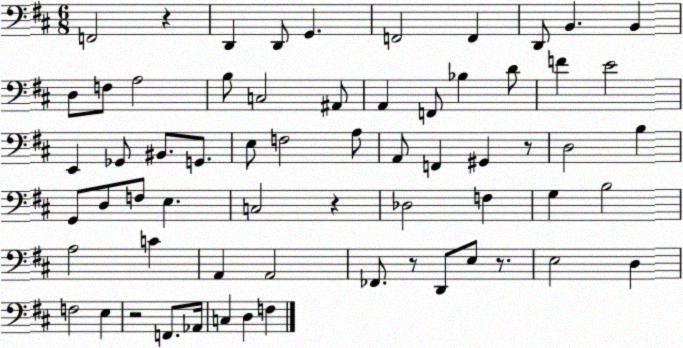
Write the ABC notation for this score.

X:1
T:
M:6/8
L:1/8
K:D clef=bass
=F,,4 z2 | D,,2 D,, G,,3 | =F,,4 =F,,2 | D,, B,,3 B,,2 |
D, =F, A,4 | B, =C,4 ^A,, | A,,2 =F,, _B,2 D | =F2 E4 |
E,,2 _G,, ^B,,3/2 =G,,3/2 | E, =F,4 A, | A,, =F,,2 ^G,,2 z | D,4 B,2 |
G,, D, =F, E,3 | =C,4 z2 | _D,4 =F,2 | G,2 B,4 |
A,4 =C2 | A,,2 A,,4 | _F,,3/2 z D,, E, z3/2 | E,4 D,2 |
=F,4 E,2 | z4 =F,,3/2 _A,,/2 | =C,2 D,2 =F,2 |]